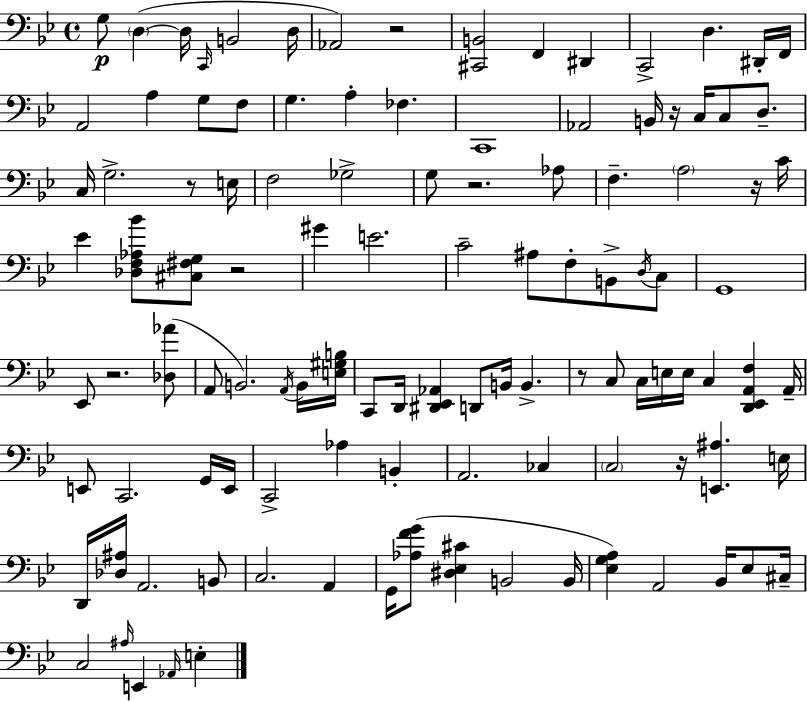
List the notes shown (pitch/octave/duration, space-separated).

G3/e D3/q D3/s {C2/s} B2/h D3/s Ab2/h R/h [C#2,B2]/h F2/q D#2/q C2/h D3/q. D#2/s F2/s A2/h A3/q G3/e F3/e G3/q. A3/q Fb3/q. C2/w Ab2/h B2/s R/s C3/s C3/e D3/e. C3/s G3/h. R/e E3/s F3/h Gb3/h G3/e R/h. Ab3/e F3/q. A3/h R/s C4/s Eb4/q [Db3,F3,Ab3,Bb4]/e [C#3,F#3,G3]/e R/h G#4/q E4/h. C4/h A#3/e F3/e B2/e {D3/s} C3/e G2/w Eb2/e R/h. [Db3,Ab4]/e A2/e B2/h. {A2/s} B2/s [E3,G#3,B3]/s C2/e D2/s [D#2,Eb2,Ab2]/q D2/e B2/s B2/q. R/e C3/e C3/s E3/s E3/s C3/q [D2,Eb2,A2,F3]/q A2/s E2/e C2/h. G2/s E2/s C2/h Ab3/q B2/q A2/h. Cb3/q C3/h R/s [E2,A#3]/q. E3/s D2/s [Db3,A#3]/s A2/h. B2/e C3/h. A2/q G2/s [Ab3,F4,G4]/e [D#3,Eb3,C#4]/q B2/h B2/s [Eb3,G3,A3]/q A2/h Bb2/s Eb3/e C#3/s C3/h {A#3/s} E2/q {Ab2/s} E3/q